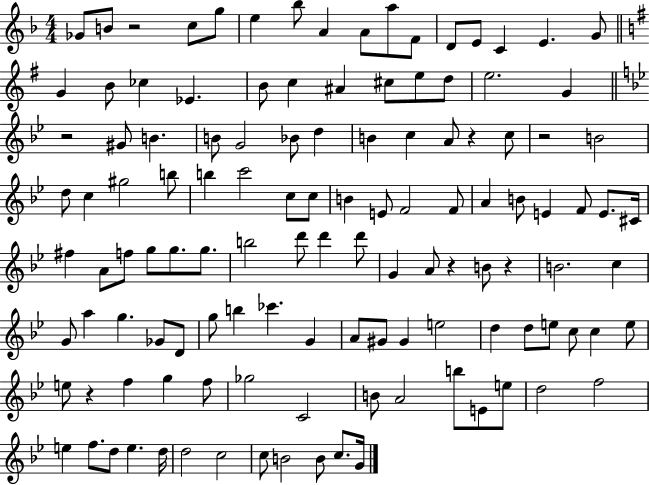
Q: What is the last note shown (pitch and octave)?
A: G4